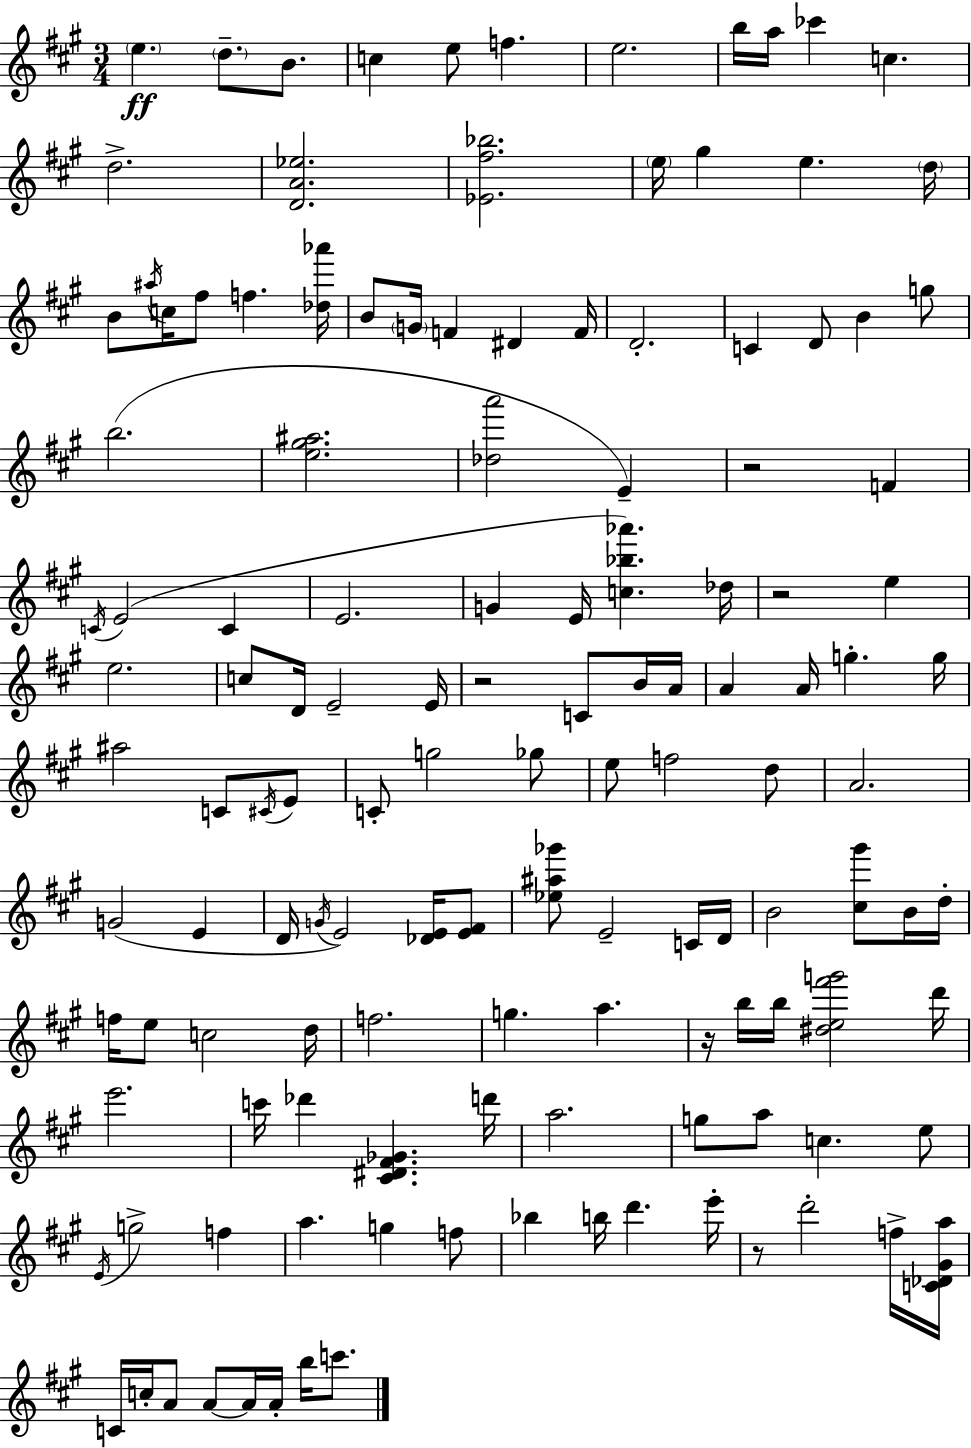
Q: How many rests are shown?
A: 5